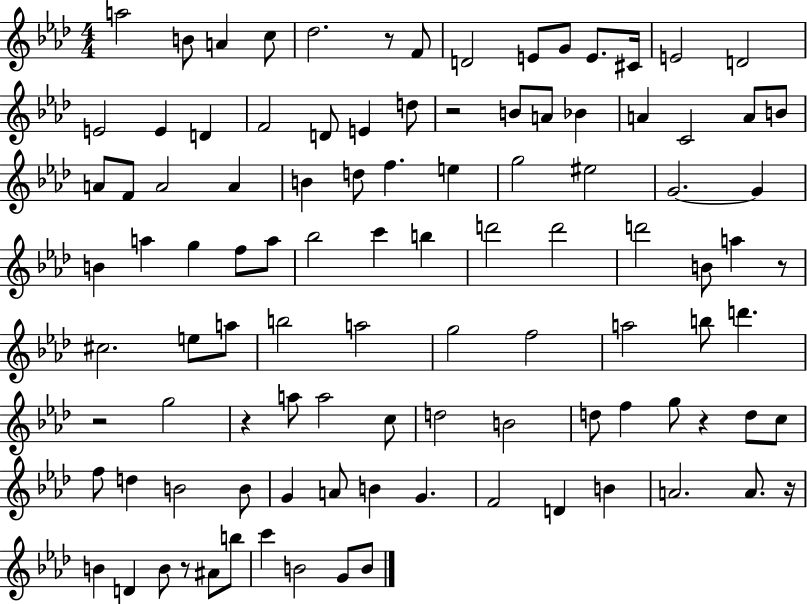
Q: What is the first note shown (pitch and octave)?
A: A5